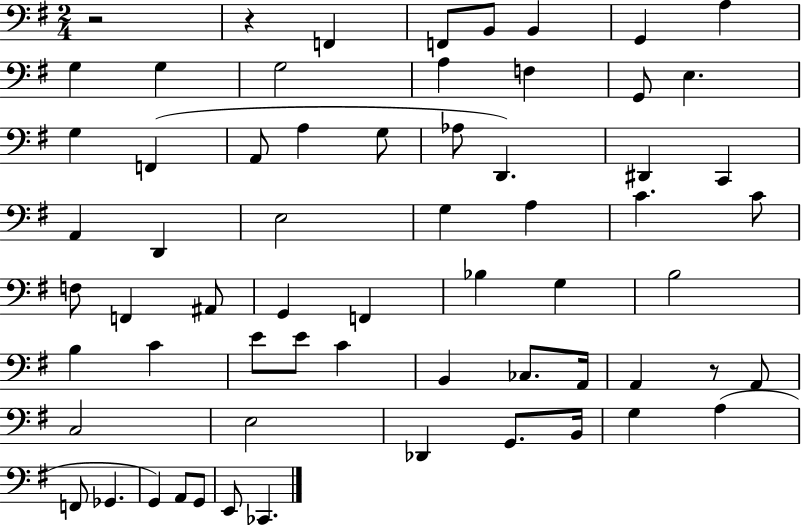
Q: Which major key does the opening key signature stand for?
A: G major